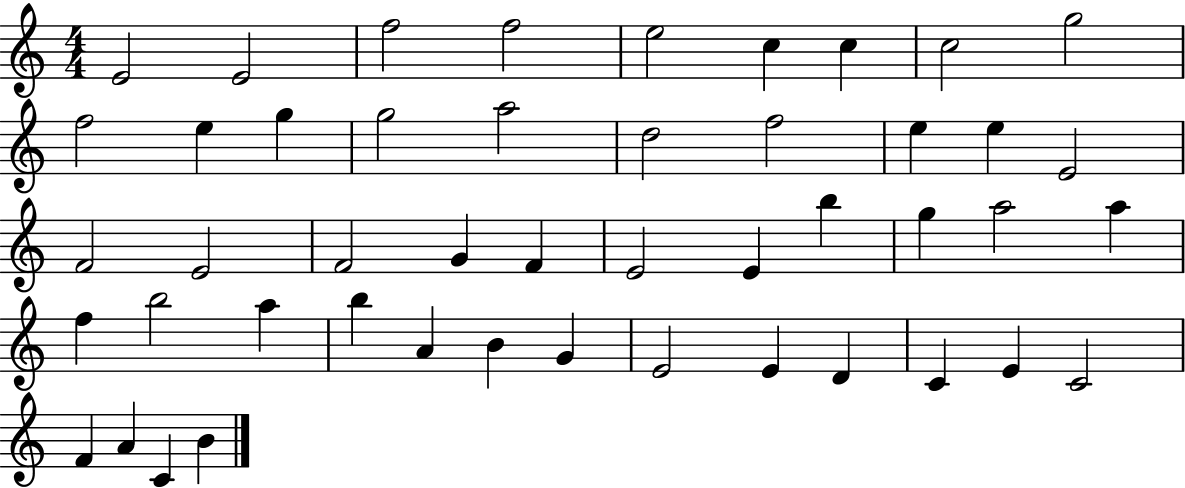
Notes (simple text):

E4/h E4/h F5/h F5/h E5/h C5/q C5/q C5/h G5/h F5/h E5/q G5/q G5/h A5/h D5/h F5/h E5/q E5/q E4/h F4/h E4/h F4/h G4/q F4/q E4/h E4/q B5/q G5/q A5/h A5/q F5/q B5/h A5/q B5/q A4/q B4/q G4/q E4/h E4/q D4/q C4/q E4/q C4/h F4/q A4/q C4/q B4/q